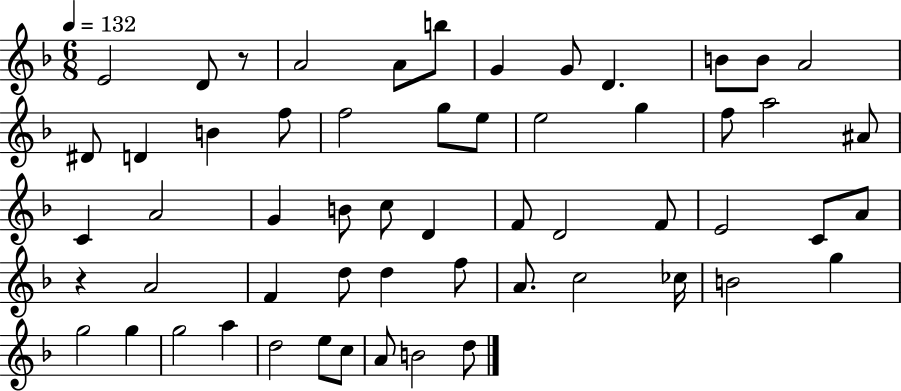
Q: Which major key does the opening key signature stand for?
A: F major